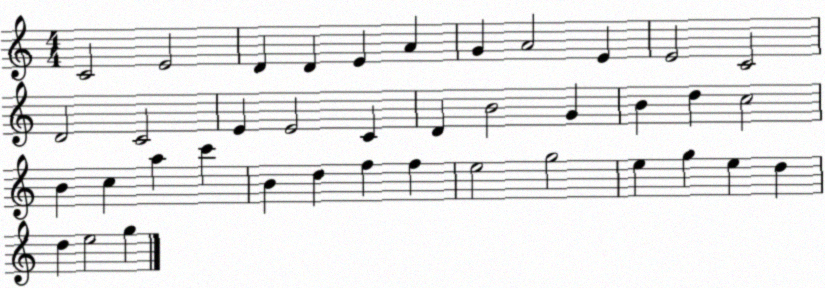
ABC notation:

X:1
T:
M:4/4
L:1/8
K:C
C4 E4 | D2 D2 E2 A2 | G2 A4 E2 | E4 C4 |
D4 C4 | E2 E4 C2 | D2 B4 G2 | B2 d2 c4 |
B2 c2 a2 c'2 | B2 d2 f2 f2 | e4 g4 | e2 g2 e2 d2 |
d2 e4 g2 |]